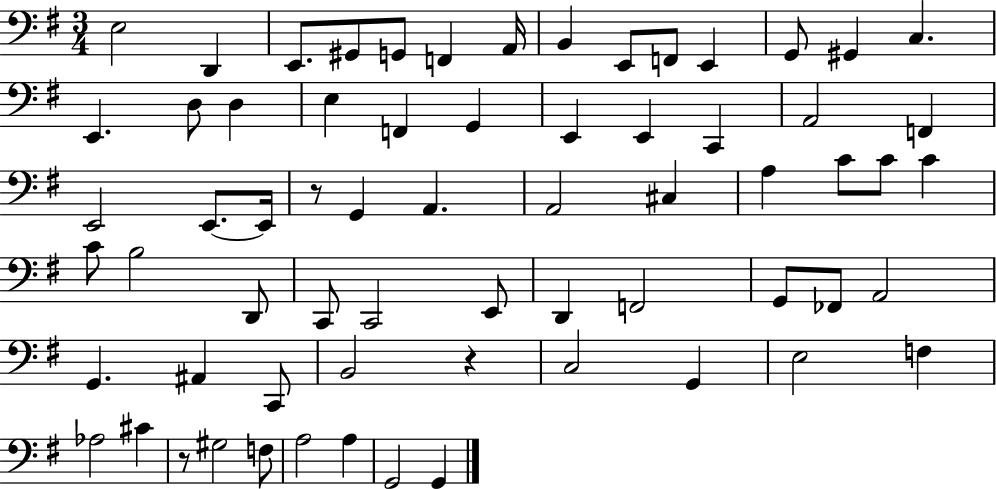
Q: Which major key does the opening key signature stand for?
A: G major